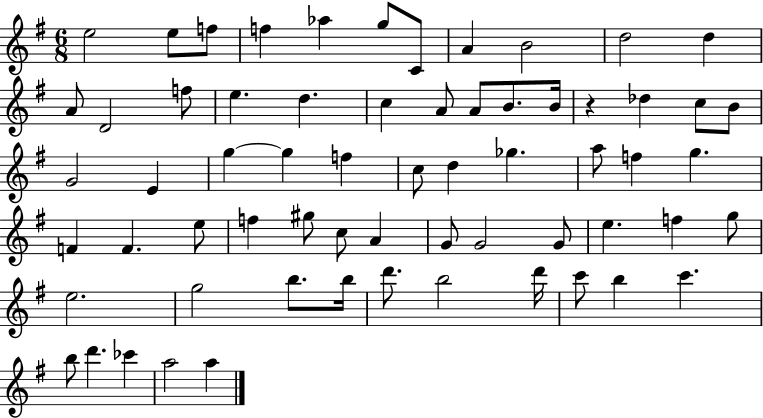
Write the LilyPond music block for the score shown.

{
  \clef treble
  \numericTimeSignature
  \time 6/8
  \key g \major
  e''2 e''8 f''8 | f''4 aes''4 g''8 c'8 | a'4 b'2 | d''2 d''4 | \break a'8 d'2 f''8 | e''4. d''4. | c''4 a'8 a'8 b'8. b'16 | r4 des''4 c''8 b'8 | \break g'2 e'4 | g''4~ g''4 f''4 | c''8 d''4 ges''4. | a''8 f''4 g''4. | \break f'4 f'4. e''8 | f''4 gis''8 c''8 a'4 | g'8 g'2 g'8 | e''4. f''4 g''8 | \break e''2. | g''2 b''8. b''16 | d'''8. b''2 d'''16 | c'''8 b''4 c'''4. | \break b''8 d'''4. ces'''4 | a''2 a''4 | \bar "|."
}